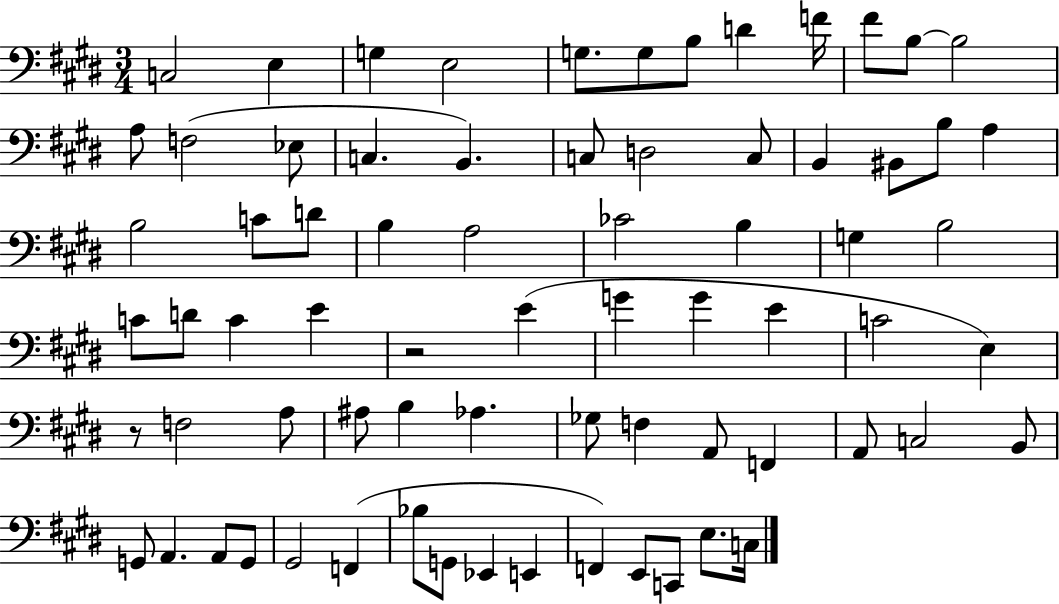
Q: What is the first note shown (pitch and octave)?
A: C3